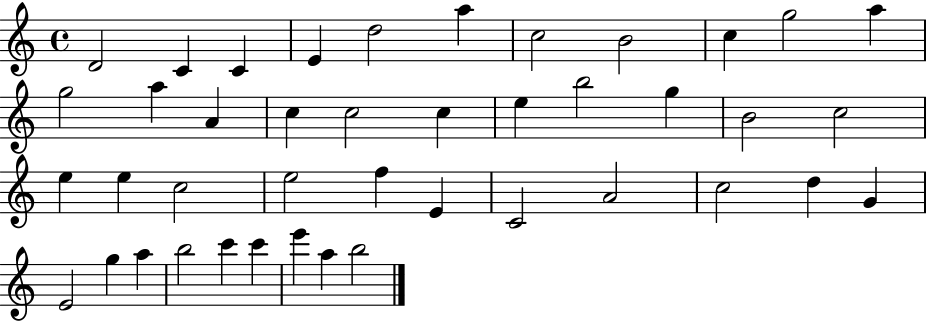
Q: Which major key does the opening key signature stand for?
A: C major